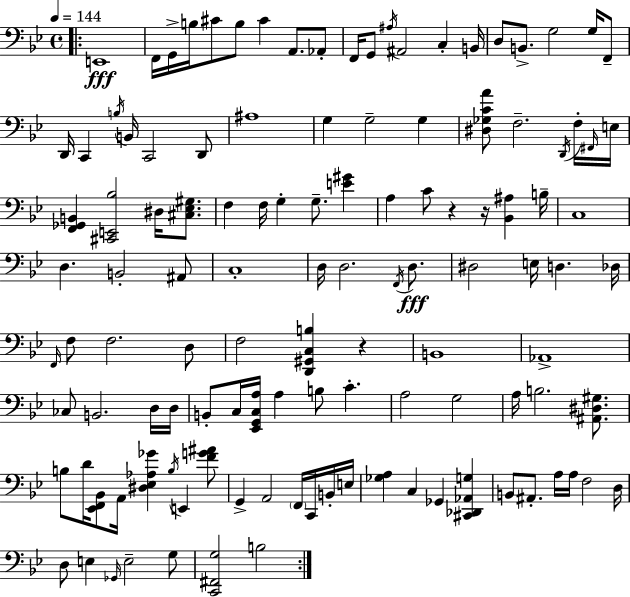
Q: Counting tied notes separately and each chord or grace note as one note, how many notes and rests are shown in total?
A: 119